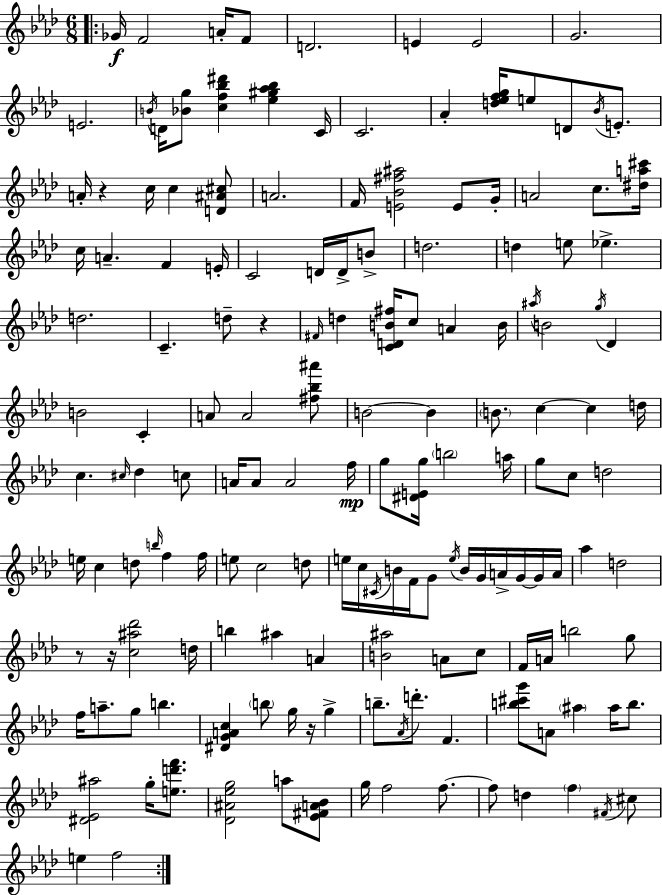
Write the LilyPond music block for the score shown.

{
  \clef treble
  \numericTimeSignature
  \time 6/8
  \key aes \major
  \repeat volta 2 { \bar ".|:" ges'16\f f'2 a'16-. f'8 | d'2. | e'4 e'2 | g'2. | \break e'2. | \acciaccatura { b'16 } d'16 <bes' g''>8 <c'' f'' bes'' dis'''>4 <ees'' gis'' aes'' bes''>4 c'16 | c'2. | aes'4-. <d'' ees'' f'' g''>16 e''8 d'8 \acciaccatura { bes'16 } e'8.-. | \break a'16-. r4 c''16 c''4 <d' ais' cis''>8 | a'2. | f'16 <e' bes' fis'' ais''>2 e'8 g'16-. | a'2 c''8. <dis'' a'' cis'''>16 | \break c''16 a'4.-- f'4 e'16-. | c'2 d'16 d'16-> b'8-> | d''2. | d''4 e''8 ees''4.-> | \break d''2. | c'4.-- d''8-- r4 | \grace { fis'16 } d''4 <c' d' b' fis''>16 c''8 a'4 b'16 | \acciaccatura { ais''16 } b'2 \acciaccatura { g''16 } des'4 | \break b'2 c'4-. | a'8 a'2 <fis'' bes'' ais'''>8 | b'2~ b'4 | \parenthesize b'8. c''4~ c''4 d''16 | \break c''4. \grace { cis''16 } des''4 c''8 | a'16 a'8 a'2 f''16\mp | g''8 <dis' e' g''>16 \parenthesize b''2 a''16 | g''8 c''8 d''2 | \break e''16 c''4 d''8 \grace { b''16 } f''4 f''16 | e''8 c''2 d''8 | e''16 c''16 \acciaccatura { cis'16 } b'16 f'16 g'8 \acciaccatura { e''16 } b'16 g'16 a'16-> g'16~ g'16 a'16 | aes''4 d''2 | \break r8 r16 <c'' ais'' des'''>2 d''16 | b''4 ais''4 a'4 | <b' ais''>2 a'8 c''8 | f'16 a'16 b''2 g''8 | \break f''16 a''8.-- g''8 b''4. | <dis' g' a' c''>4 \parenthesize b''8 g''16 r16 g''4-> | b''8.-- \acciaccatura { aes'16 } d'''8.-. f'4. | <b'' cis''' g'''>8 a'8 \parenthesize ais''4 ais''16 b''8. | \break <dis' ees' ais''>2 g''16-. <e'' d''' f'''>8. | <des' ais' ees'' g''>2 a''8 <ees' fis' a' bes'>8 | g''16 f''2 f''8.~ | f''8 d''4 \parenthesize f''4 \acciaccatura { fis'16 } cis''8 | \break e''4 f''2 | }
}